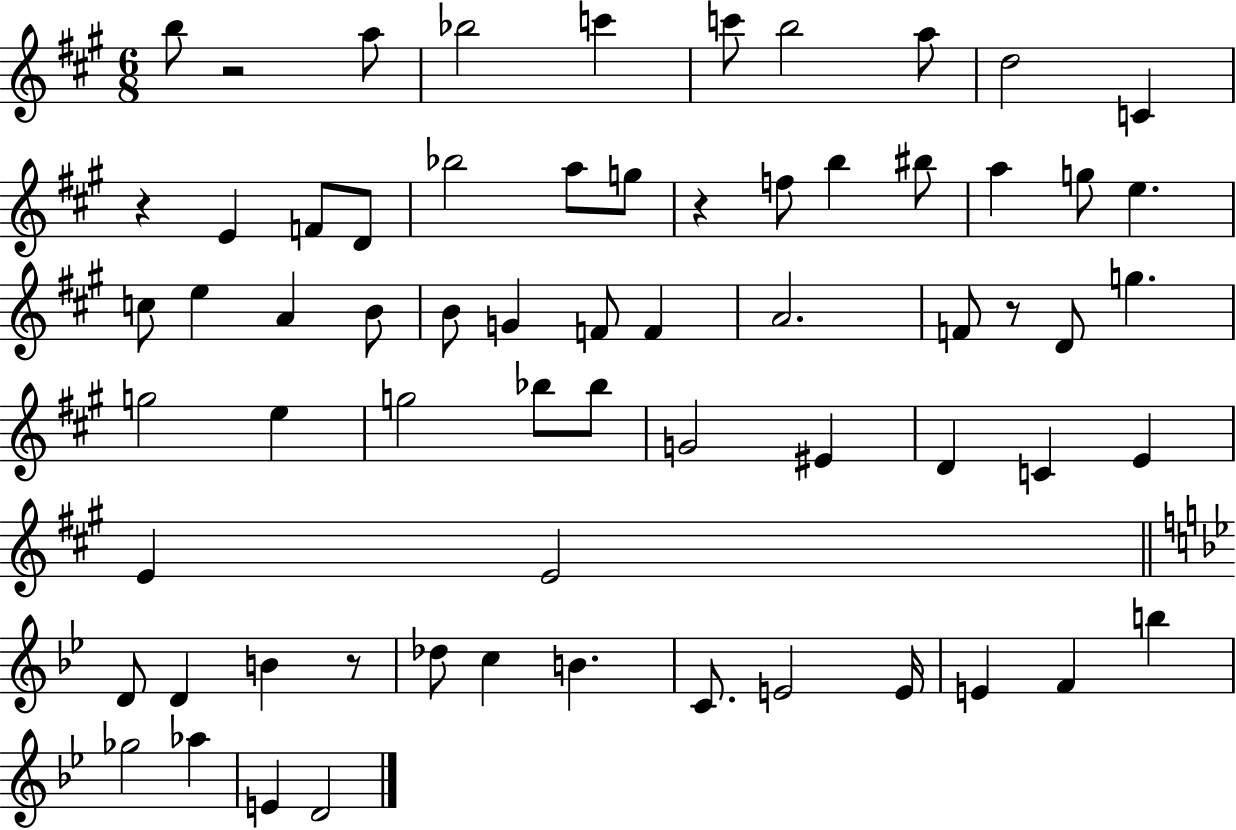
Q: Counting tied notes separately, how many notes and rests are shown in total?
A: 66